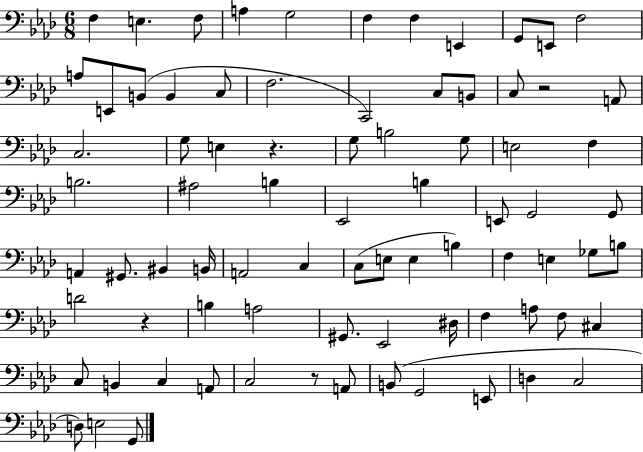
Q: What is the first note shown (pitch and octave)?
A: F3